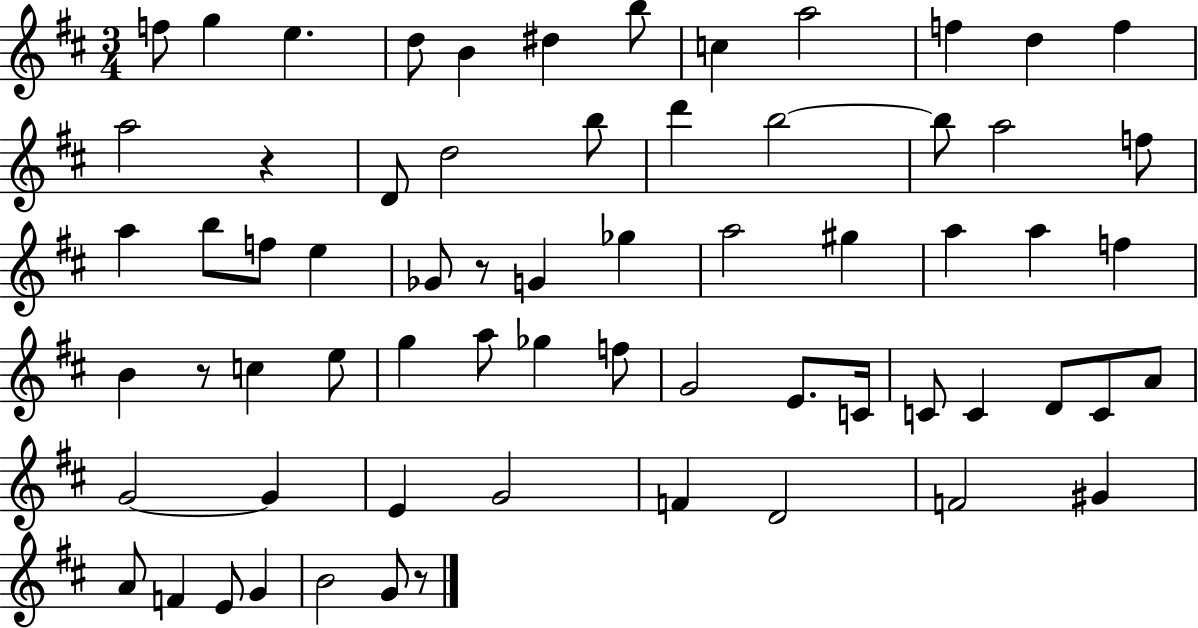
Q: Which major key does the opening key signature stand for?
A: D major